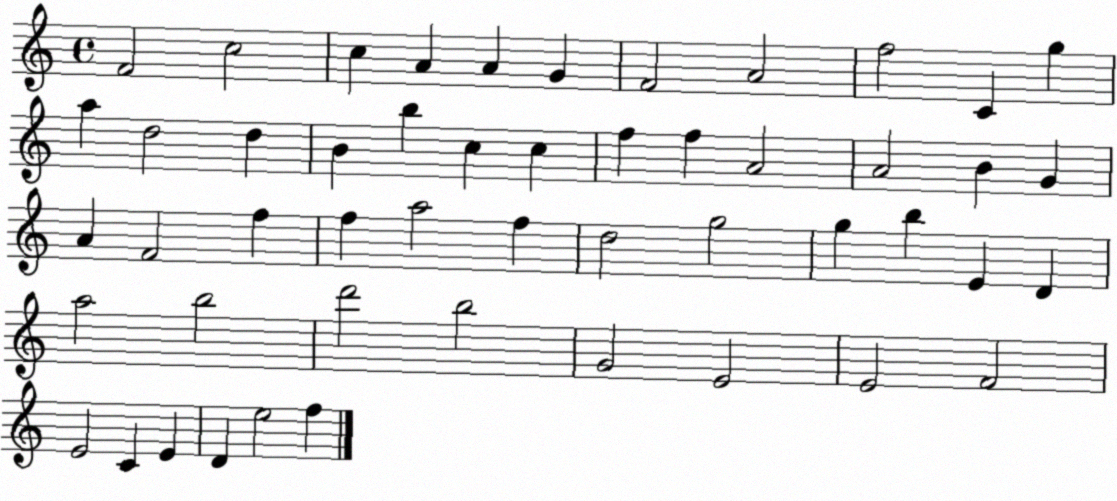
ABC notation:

X:1
T:
M:C
L:1/8
K:C
F4 c4 | c2 A2 A2 G2 | F4 A4 | f4 C2 g2 |
a2 d4 d2 | B2 b2 c2 c2 | f2 f2 A4 | A4 B2 G2 |
A2 F4 f2 | f2 a4 f2 | d4 g4 | g2 b2 E2 D2 |
a4 b4 | d'4 b4 | G4 E4 | E4 F4 |
E4 C2 E2 | D2 e4 f2 |]